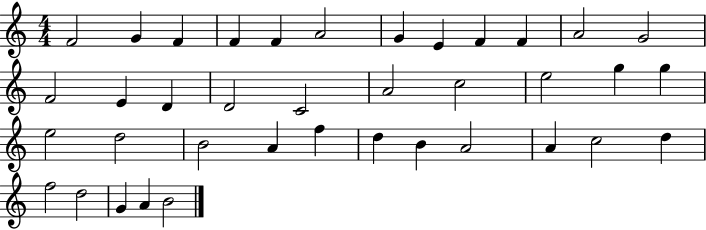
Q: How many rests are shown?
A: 0